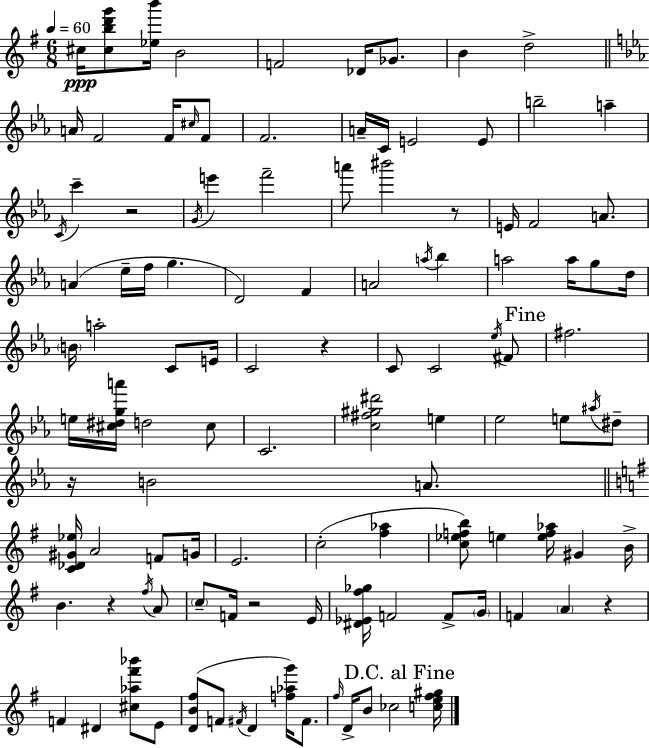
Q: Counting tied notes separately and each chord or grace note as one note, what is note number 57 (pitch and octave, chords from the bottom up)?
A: D5